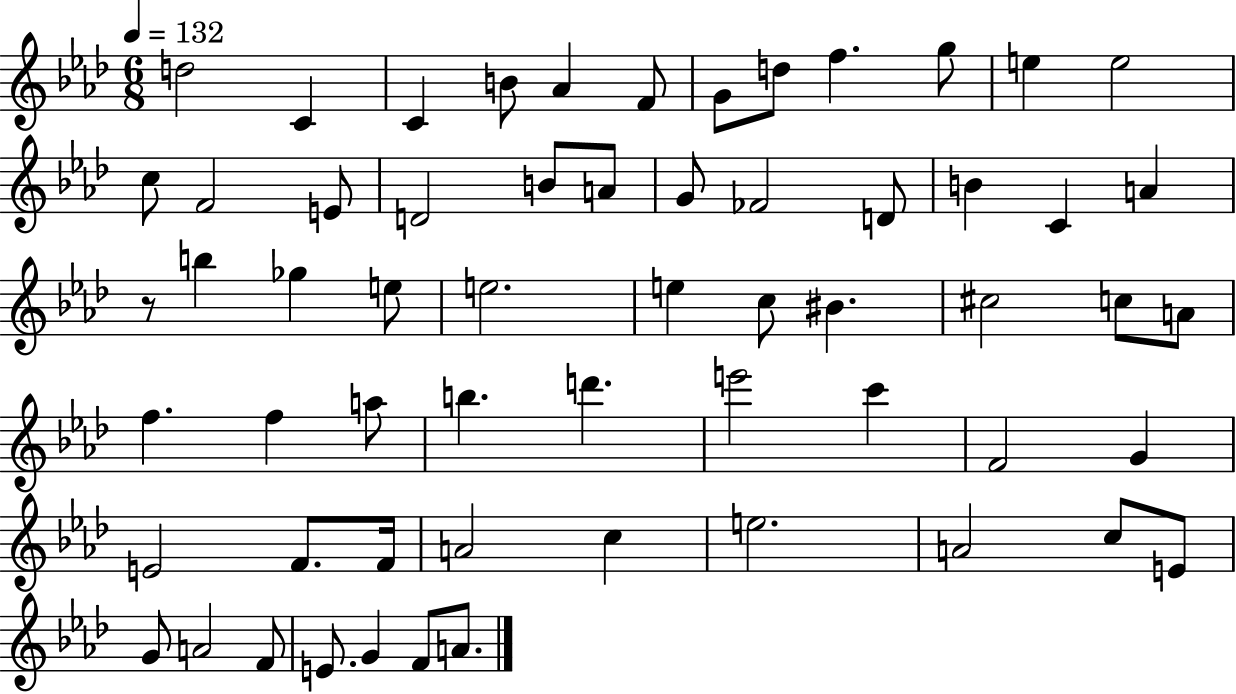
X:1
T:
M:6/8
L:1/8
Q:1/4=132
K:Ab
=d4 C2 | C2 =B A2 F | G =d f3 g | =e2 =e4 |
c F4 =E | =D4 =B =A | G _F4 =D | =B2 C2 =A2 |
z =b2 _g2 =e | =e6 | =e2 c ^B3 | ^c4 =c =A |
f3 f2 =a | =b3 =d'3 | =e'4 c'2 | F4 G2 |
=E4 F3/2 F/2 | =A4 c2 | =e6 | =A4 c =E |
G =A4 F | =E3/2 G2 F =A3/2 |]